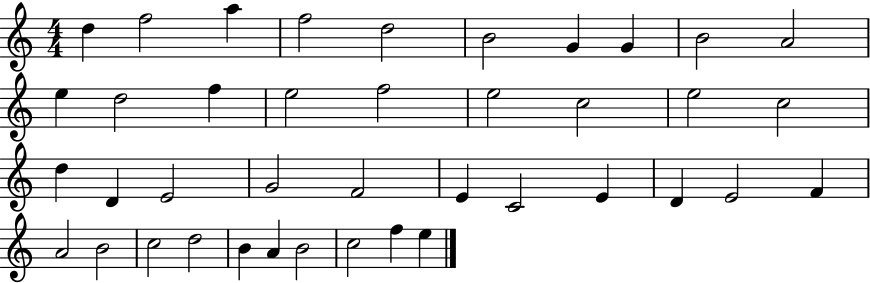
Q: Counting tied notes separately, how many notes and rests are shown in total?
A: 40